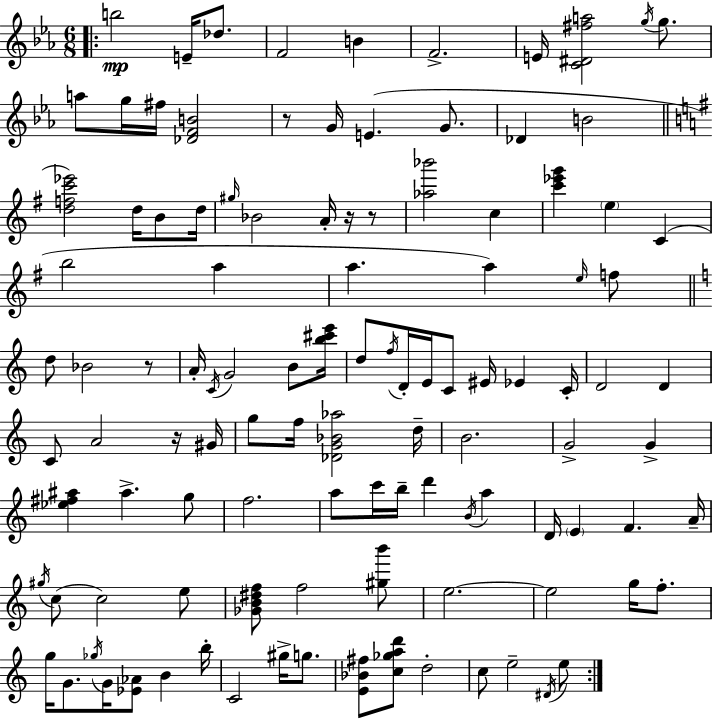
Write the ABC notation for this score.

X:1
T:
M:6/8
L:1/8
K:Cm
|: !mp!=b4 !tenuto!=E/2 _d3/2 | F4 =B2 | !accent!F6 | =E/2 [C^D^f=a]4 {/g/2} g3/2 |
=a g/2 ^f/2 [_D=F=B]4 | z G/2 (=E3 G3/2 | _D2 =B4 ||
K:G
[d=fc'_e']4) d/2 B d/2 | {^g/2} _B4 .A/2 z/2 z | [_a_b']4 c2 | [c'_e'g']2 =e2 (C2 |
b4 a2 | a3 a2) {e/2} =f ||
K:C
d _B4 z | .A/2 {/C/2} G4 B [b^c'e']/2 | d {/f/2} .D/2 E/2 C ^E/2 _E2 .C/2 | D4 D2 |
C A4 z/2 ^G/2 | g f/2 [_DG_B_a]4 !tenuto!=d/2 | B6 | !accent!G4 !accent!G2 |
[_e^f^a]2 !accent!^a3 g | f6 | a c'/2 !tenuto!b/2 d'2 {/B/2} a2 | D/2 E2 F3 !tenuto!A/2 |
{/^g/2} (c c4) e | [_GB^df] f4 [^gb'] | e6- | e4 g/2 .f3/2 |
g/2 G3/2 {/_g/2} =G/2 [_E_A] B2 .b/2 | C4 !accent!^g/2 =g3/2 | [E_B^f] [c_gad'] .d4 | c !tenuto!e4 {/^D/2} e :|